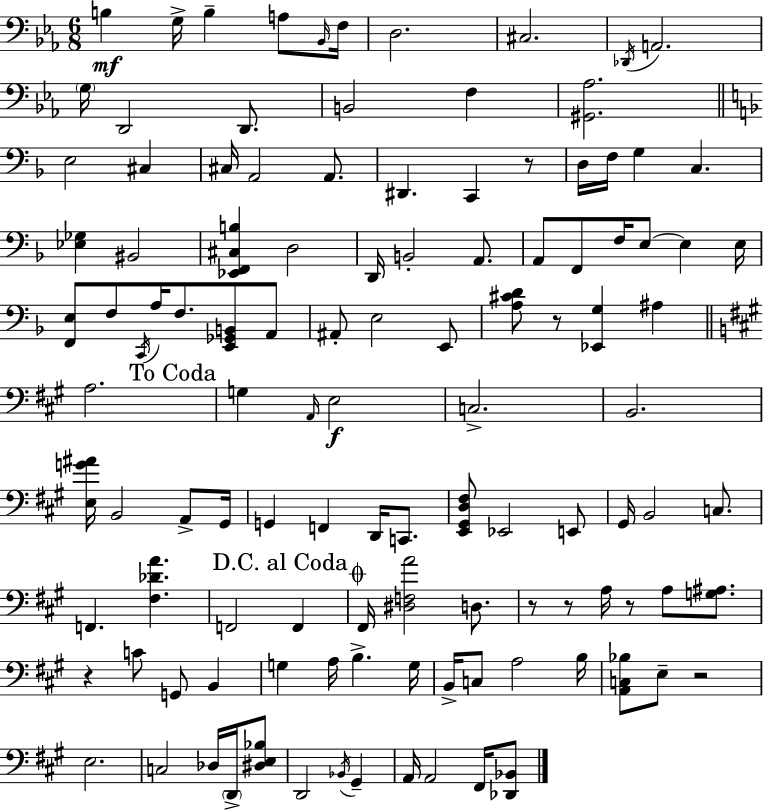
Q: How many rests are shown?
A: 7